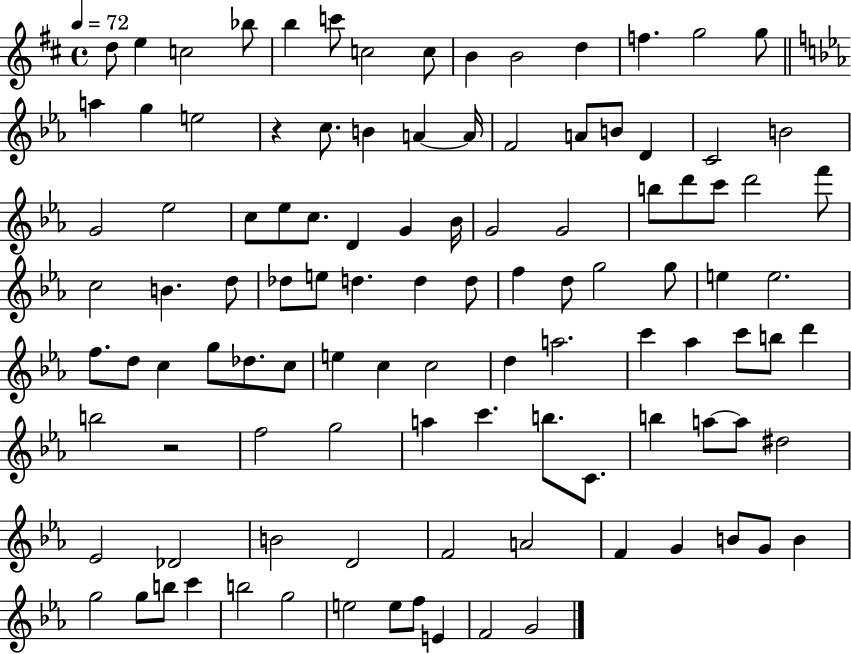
D5/e E5/q C5/h Bb5/e B5/q C6/e C5/h C5/e B4/q B4/h D5/q F5/q. G5/h G5/e A5/q G5/q E5/h R/q C5/e. B4/q A4/q A4/s F4/h A4/e B4/e D4/q C4/h B4/h G4/h Eb5/h C5/e Eb5/e C5/e. D4/q G4/q Bb4/s G4/h G4/h B5/e D6/e C6/e D6/h F6/e C5/h B4/q. D5/e Db5/e E5/e D5/q. D5/q D5/e F5/q D5/e G5/h G5/e E5/q E5/h. F5/e. D5/e C5/q G5/e Db5/e. C5/e E5/q C5/q C5/h D5/q A5/h. C6/q Ab5/q C6/e B5/e D6/q B5/h R/h F5/h G5/h A5/q C6/q. B5/e. C4/e. B5/q A5/e A5/e D#5/h Eb4/h Db4/h B4/h D4/h F4/h A4/h F4/q G4/q B4/e G4/e B4/q G5/h G5/e B5/e C6/q B5/h G5/h E5/h E5/e F5/e E4/q F4/h G4/h